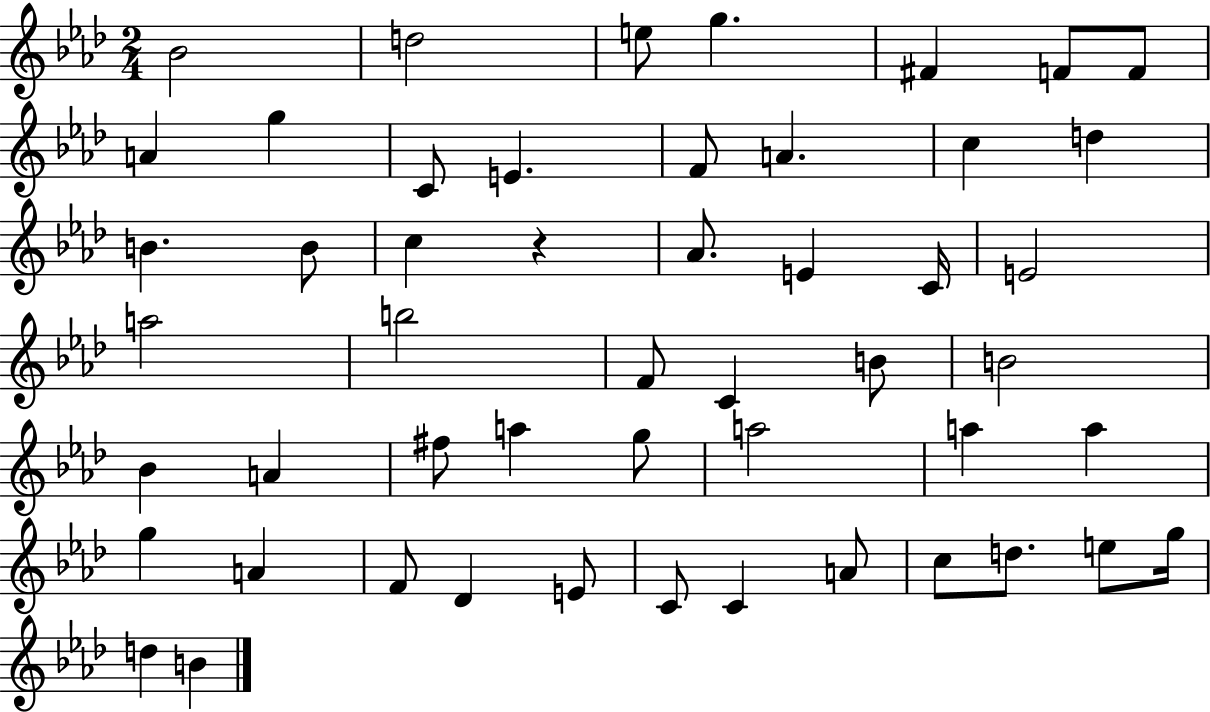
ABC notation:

X:1
T:
M:2/4
L:1/8
K:Ab
B4 | =d4 | =e g3 | ^F2 =F =F |
=A2 g2 | C =E3 | F =A3 | c2 =d2 |
=B3 =B | c2 z2 | A3/2 =E2 C/2 | =E4 |
=a4 | =b4 | F C2 =B | =B4 |
B2 =A2 | ^f =a2 g | =a4 | =a2 =a2 |
g2 =A2 | F D2 =E | C C2 =A | c =d3/2 =e g/2 |
=d2 =B2 |]